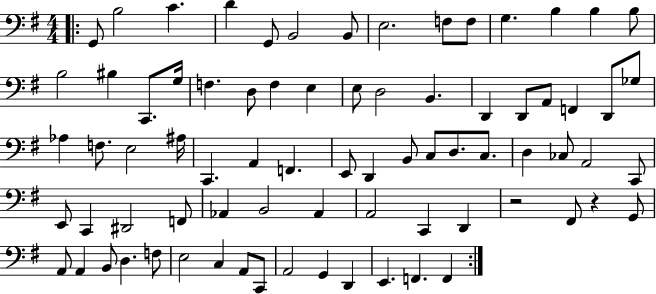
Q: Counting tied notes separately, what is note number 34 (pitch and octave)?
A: E3